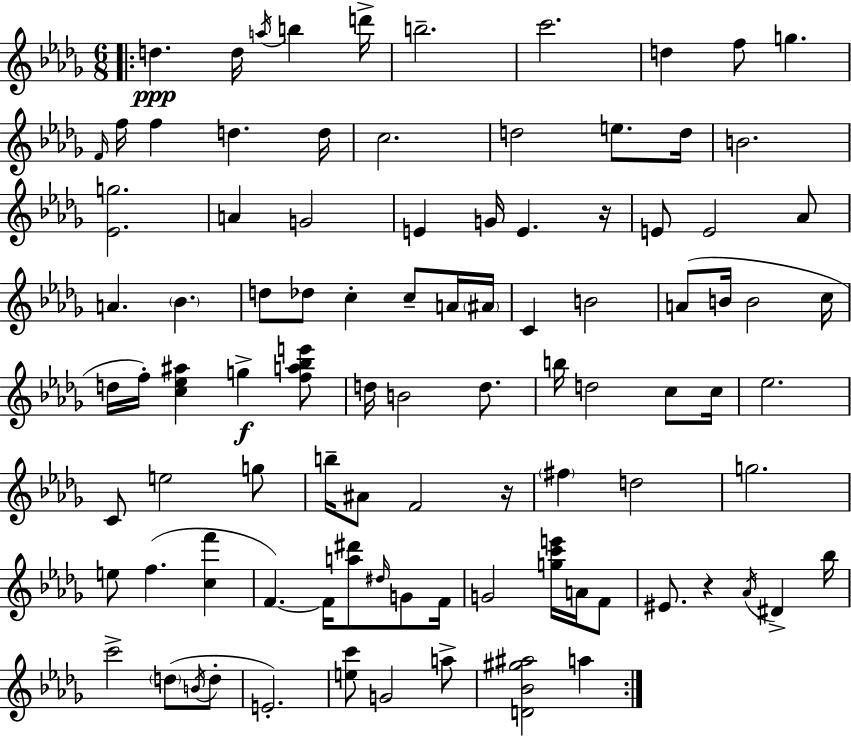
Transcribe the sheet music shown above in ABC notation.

X:1
T:
M:6/8
L:1/8
K:Bbm
|: !ppp!=d3 =d/2 {/=a/2} =b2 !accent!=d'/2 | !tenuto!=b6 | c'6 | =d2 f =g3 |
{F/2} f/2 f2 =d3 =d/2 | c6 | =d4 =e3/2 =d/2 | =B6 |
[E=g]6 | =A2 =G4 | =E2 =G/2 =E3 z/2 | =E =E4 A |
=A3 B3 | =d _d .c2 !tenuto!c =A/2 ^A/2 | C2 =B4 | (=A =B/2 =B4 c/2 |
=d/2 .f/2) [ce^a]2 !f!!accent!=g2 [f=ab=e'] | =d/2 =B4 =d3/2 | =b/2 =d4 c c/2 | e6 |
C =e4 =g | !tenuto!=b/2 ^A F4 z/2 | ^f2 =d4 | =g6 |
=e (f3 [cf']2 | F3-) F/2 [=a^d'] {^d/2} =G F/2 | =G4 [=gc'=e']/2 =A/2 F | ^E3/2 z2 {/A/2} !accent!^D2 b/2 |
!accent!c'4 (=d {/=B/2} .=d | .=E6) | [=ec'] =G4 !accent!=a | [=DB^g^a]4 =a2 :|